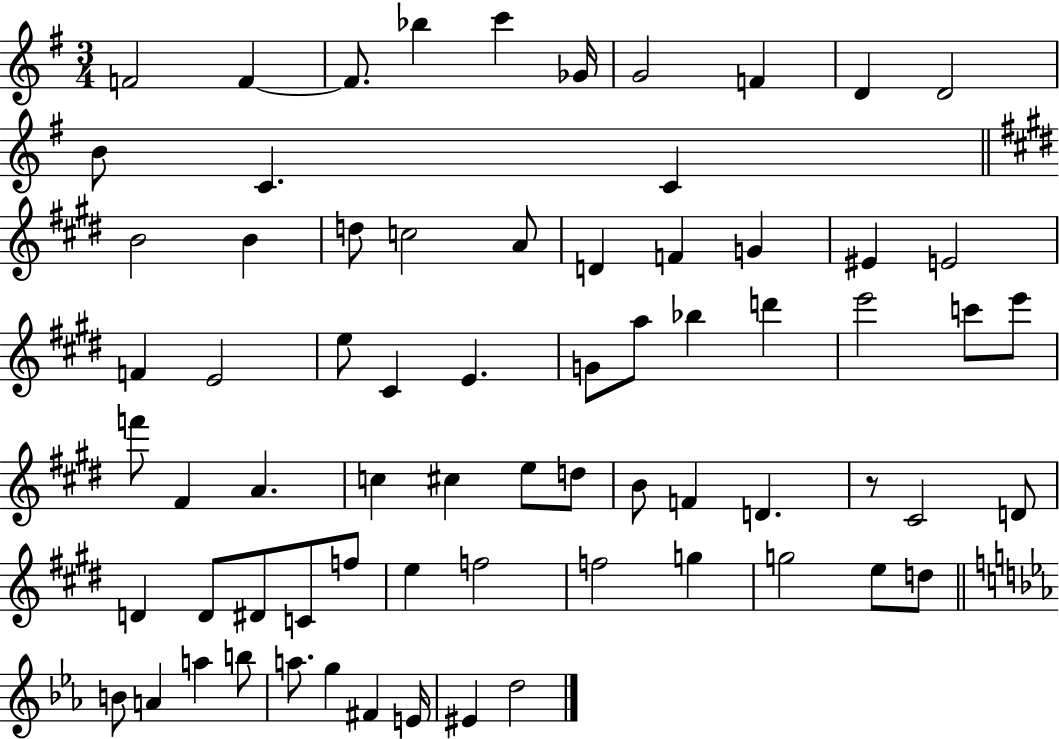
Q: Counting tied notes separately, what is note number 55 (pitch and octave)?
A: F5